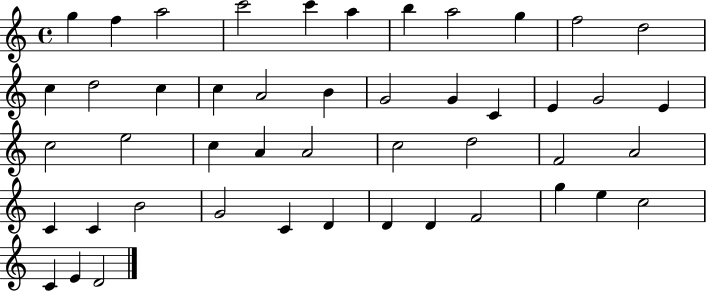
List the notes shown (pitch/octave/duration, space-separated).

G5/q F5/q A5/h C6/h C6/q A5/q B5/q A5/h G5/q F5/h D5/h C5/q D5/h C5/q C5/q A4/h B4/q G4/h G4/q C4/q E4/q G4/h E4/q C5/h E5/h C5/q A4/q A4/h C5/h D5/h F4/h A4/h C4/q C4/q B4/h G4/h C4/q D4/q D4/q D4/q F4/h G5/q E5/q C5/h C4/q E4/q D4/h